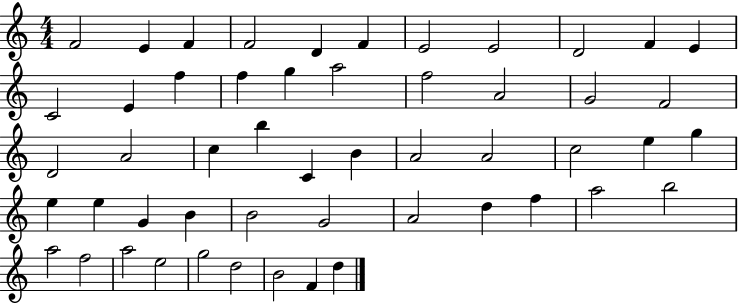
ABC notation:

X:1
T:
M:4/4
L:1/8
K:C
F4 E2 F2 | F4 D2 F2 | E4 E4 | D4 F2 E2 |
C4 E2 f2 | f2 g2 a4 | f4 A4 | G4 F4 |
D4 A4 | c2 b2 C2 B2 | A4 A4 | c4 e2 g2 |
e2 e2 G2 B2 | B4 G4 | A4 d2 f2 | a4 b4 |
a4 f4 | a4 e4 | g4 d4 | B4 F2 d2 |]